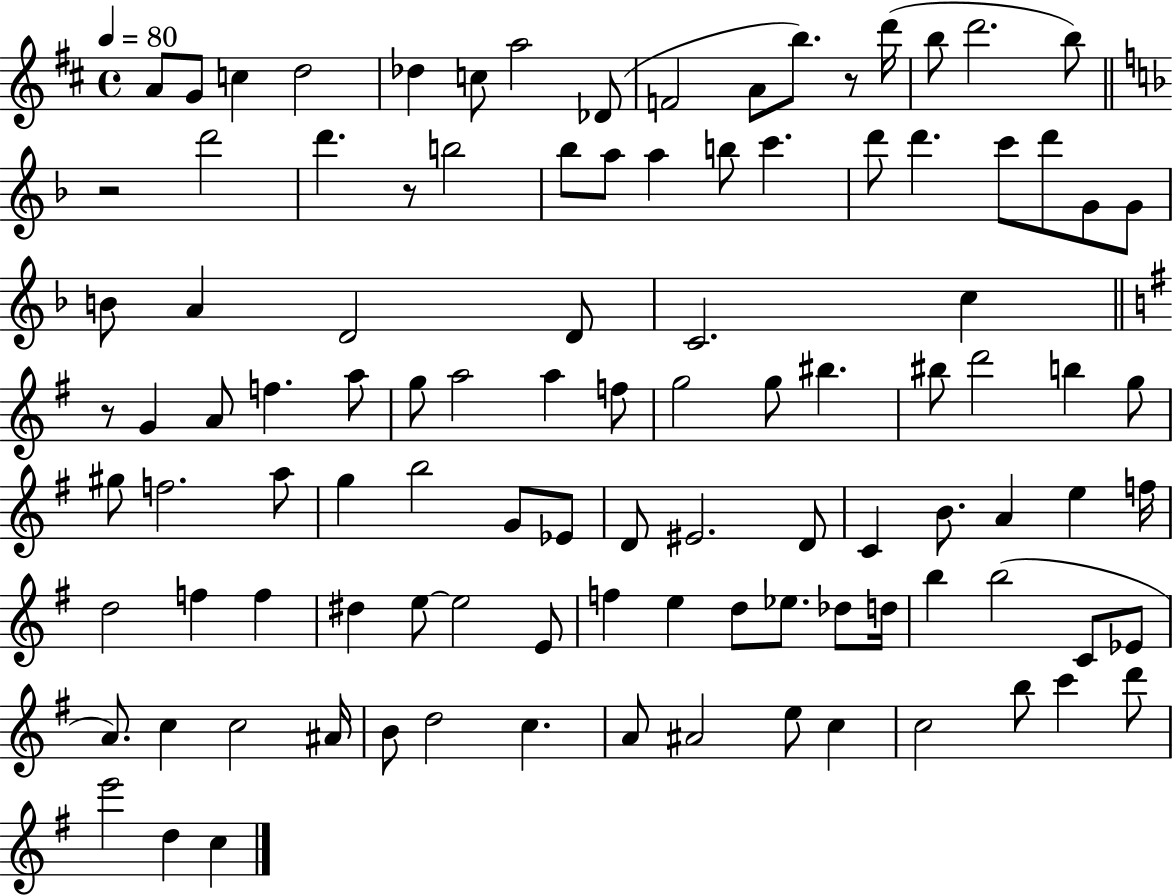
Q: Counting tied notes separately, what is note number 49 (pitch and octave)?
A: B5